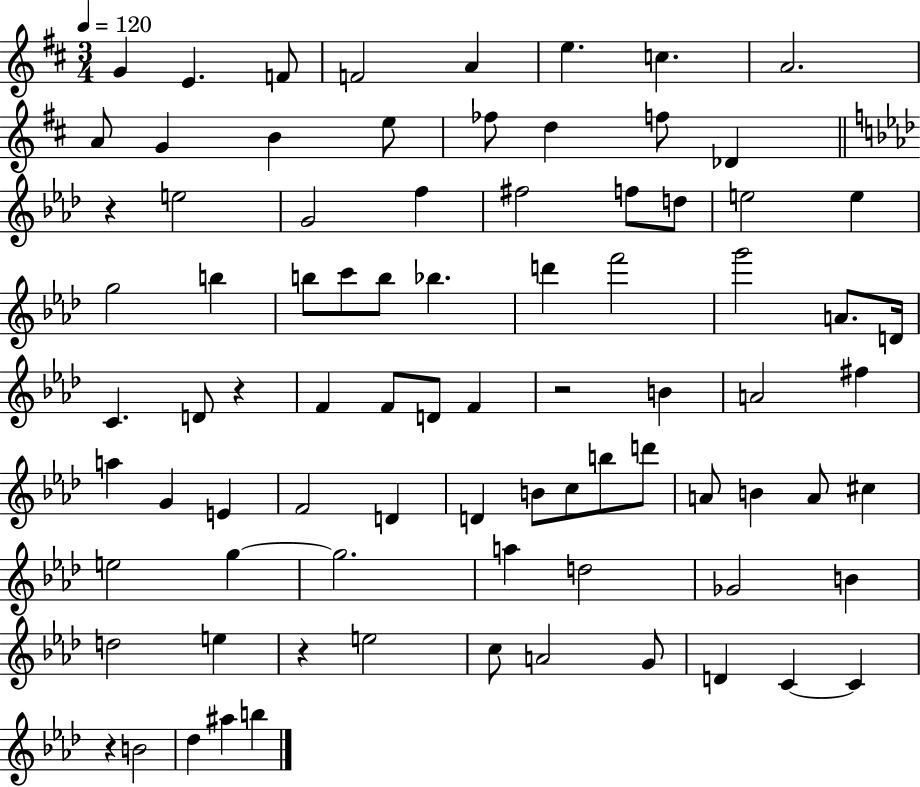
G4/q E4/q. F4/e F4/h A4/q E5/q. C5/q. A4/h. A4/e G4/q B4/q E5/e Fb5/e D5/q F5/e Db4/q R/q E5/h G4/h F5/q F#5/h F5/e D5/e E5/h E5/q G5/h B5/q B5/e C6/e B5/e Bb5/q. D6/q F6/h G6/h A4/e. D4/s C4/q. D4/e R/q F4/q F4/e D4/e F4/q R/h B4/q A4/h F#5/q A5/q G4/q E4/q F4/h D4/q D4/q B4/e C5/e B5/e D6/e A4/e B4/q A4/e C#5/q E5/h G5/q G5/h. A5/q D5/h Gb4/h B4/q D5/h E5/q R/q E5/h C5/e A4/h G4/e D4/q C4/q C4/q R/q B4/h Db5/q A#5/q B5/q